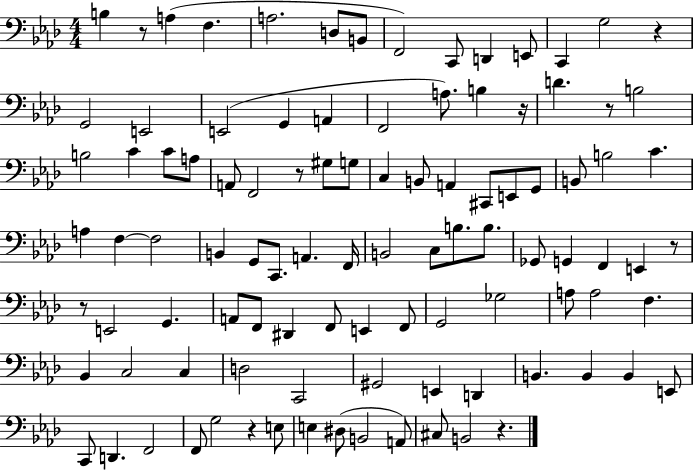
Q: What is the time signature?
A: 4/4